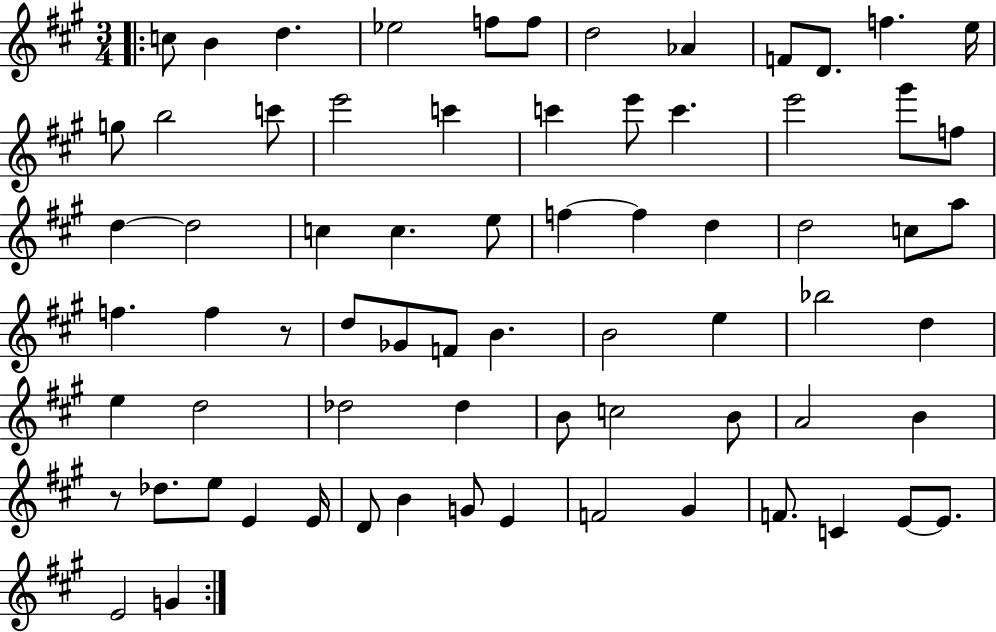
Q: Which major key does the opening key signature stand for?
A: A major